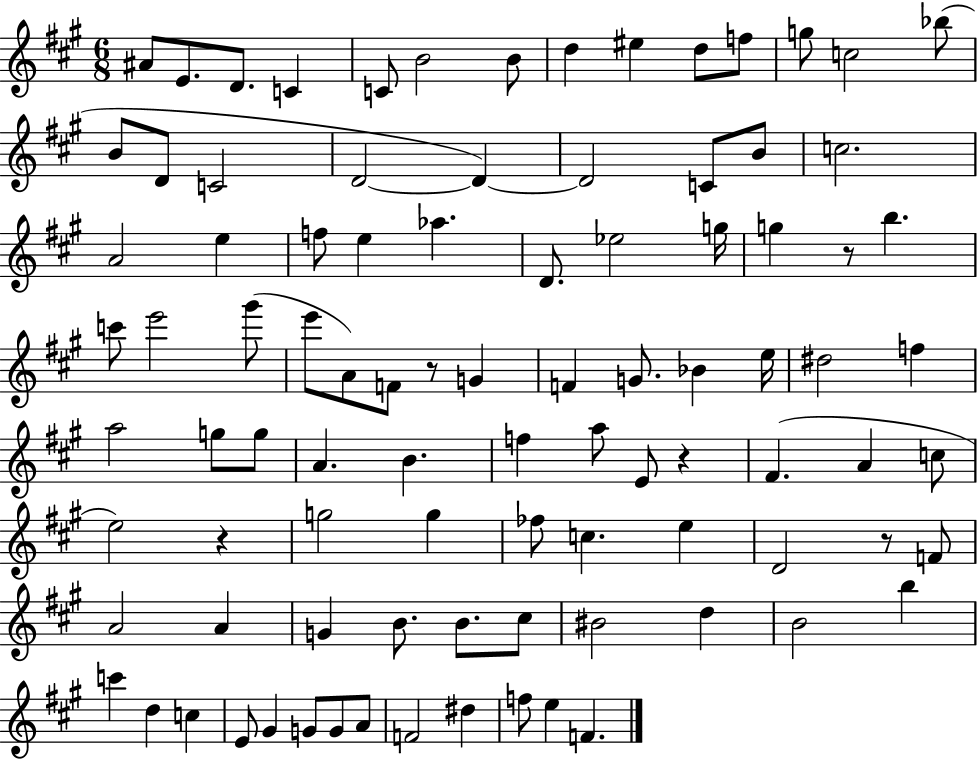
{
  \clef treble
  \numericTimeSignature
  \time 6/8
  \key a \major
  ais'8 e'8. d'8. c'4 | c'8 b'2 b'8 | d''4 eis''4 d''8 f''8 | g''8 c''2 bes''8( | \break b'8 d'8 c'2 | d'2~ d'4~) | d'2 c'8 b'8 | c''2. | \break a'2 e''4 | f''8 e''4 aes''4. | d'8. ees''2 g''16 | g''4 r8 b''4. | \break c'''8 e'''2 gis'''8( | e'''8 a'8) f'8 r8 g'4 | f'4 g'8. bes'4 e''16 | dis''2 f''4 | \break a''2 g''8 g''8 | a'4. b'4. | f''4 a''8 e'8 r4 | fis'4.( a'4 c''8 | \break e''2) r4 | g''2 g''4 | fes''8 c''4. e''4 | d'2 r8 f'8 | \break a'2 a'4 | g'4 b'8. b'8. cis''8 | bis'2 d''4 | b'2 b''4 | \break c'''4 d''4 c''4 | e'8 gis'4 g'8 g'8 a'8 | f'2 dis''4 | f''8 e''4 f'4. | \break \bar "|."
}